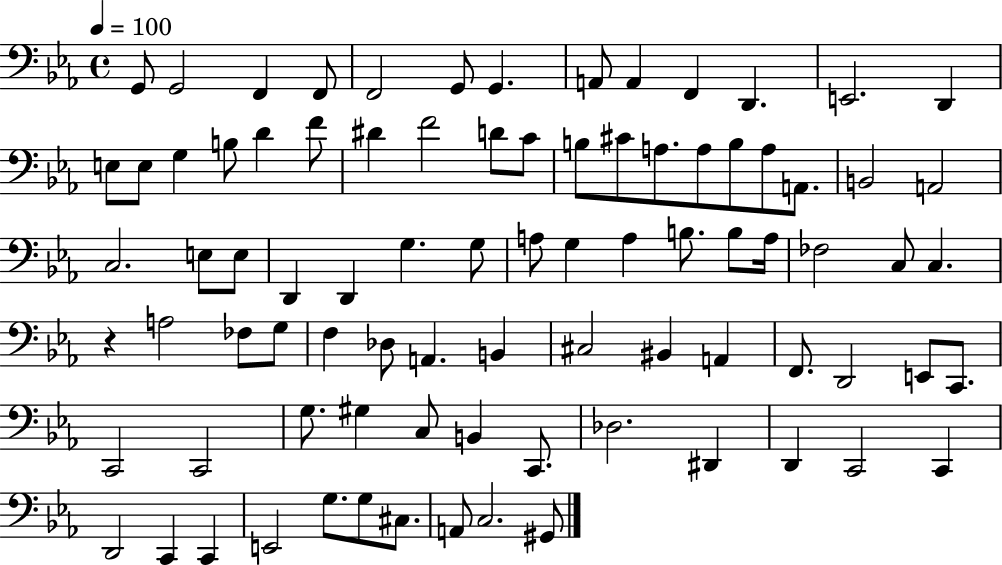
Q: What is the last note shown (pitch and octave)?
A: G#2